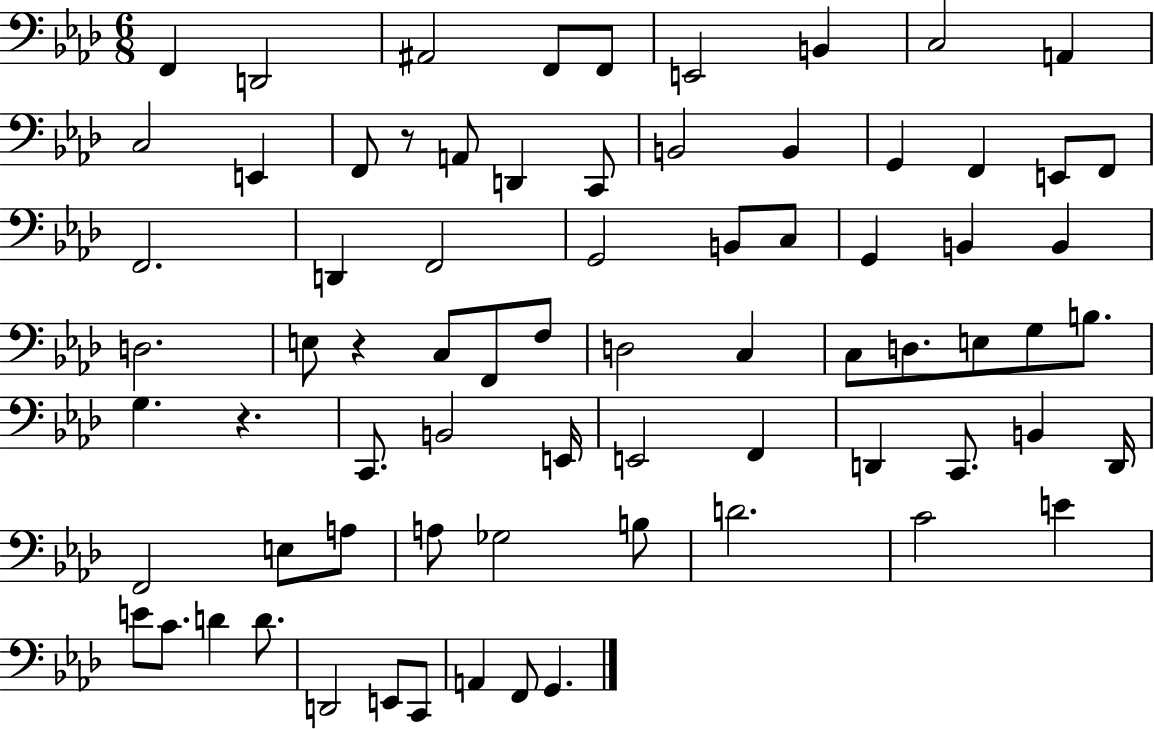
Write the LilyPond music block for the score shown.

{
  \clef bass
  \numericTimeSignature
  \time 6/8
  \key aes \major
  f,4 d,2 | ais,2 f,8 f,8 | e,2 b,4 | c2 a,4 | \break c2 e,4 | f,8 r8 a,8 d,4 c,8 | b,2 b,4 | g,4 f,4 e,8 f,8 | \break f,2. | d,4 f,2 | g,2 b,8 c8 | g,4 b,4 b,4 | \break d2. | e8 r4 c8 f,8 f8 | d2 c4 | c8 d8. e8 g8 b8. | \break g4. r4. | c,8. b,2 e,16 | e,2 f,4 | d,4 c,8. b,4 d,16 | \break f,2 e8 a8 | a8 ges2 b8 | d'2. | c'2 e'4 | \break e'8 c'8. d'4 d'8. | d,2 e,8 c,8 | a,4 f,8 g,4. | \bar "|."
}